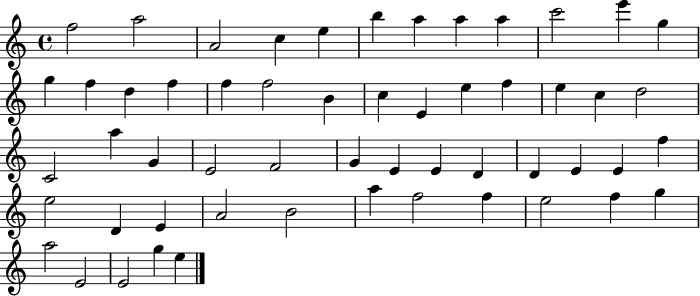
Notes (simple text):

F5/h A5/h A4/h C5/q E5/q B5/q A5/q A5/q A5/q C6/h E6/q G5/q G5/q F5/q D5/q F5/q F5/q F5/h B4/q C5/q E4/q E5/q F5/q E5/q C5/q D5/h C4/h A5/q G4/q E4/h F4/h G4/q E4/q E4/q D4/q D4/q E4/q E4/q F5/q E5/h D4/q E4/q A4/h B4/h A5/q F5/h F5/q E5/h F5/q G5/q A5/h E4/h E4/h G5/q E5/q